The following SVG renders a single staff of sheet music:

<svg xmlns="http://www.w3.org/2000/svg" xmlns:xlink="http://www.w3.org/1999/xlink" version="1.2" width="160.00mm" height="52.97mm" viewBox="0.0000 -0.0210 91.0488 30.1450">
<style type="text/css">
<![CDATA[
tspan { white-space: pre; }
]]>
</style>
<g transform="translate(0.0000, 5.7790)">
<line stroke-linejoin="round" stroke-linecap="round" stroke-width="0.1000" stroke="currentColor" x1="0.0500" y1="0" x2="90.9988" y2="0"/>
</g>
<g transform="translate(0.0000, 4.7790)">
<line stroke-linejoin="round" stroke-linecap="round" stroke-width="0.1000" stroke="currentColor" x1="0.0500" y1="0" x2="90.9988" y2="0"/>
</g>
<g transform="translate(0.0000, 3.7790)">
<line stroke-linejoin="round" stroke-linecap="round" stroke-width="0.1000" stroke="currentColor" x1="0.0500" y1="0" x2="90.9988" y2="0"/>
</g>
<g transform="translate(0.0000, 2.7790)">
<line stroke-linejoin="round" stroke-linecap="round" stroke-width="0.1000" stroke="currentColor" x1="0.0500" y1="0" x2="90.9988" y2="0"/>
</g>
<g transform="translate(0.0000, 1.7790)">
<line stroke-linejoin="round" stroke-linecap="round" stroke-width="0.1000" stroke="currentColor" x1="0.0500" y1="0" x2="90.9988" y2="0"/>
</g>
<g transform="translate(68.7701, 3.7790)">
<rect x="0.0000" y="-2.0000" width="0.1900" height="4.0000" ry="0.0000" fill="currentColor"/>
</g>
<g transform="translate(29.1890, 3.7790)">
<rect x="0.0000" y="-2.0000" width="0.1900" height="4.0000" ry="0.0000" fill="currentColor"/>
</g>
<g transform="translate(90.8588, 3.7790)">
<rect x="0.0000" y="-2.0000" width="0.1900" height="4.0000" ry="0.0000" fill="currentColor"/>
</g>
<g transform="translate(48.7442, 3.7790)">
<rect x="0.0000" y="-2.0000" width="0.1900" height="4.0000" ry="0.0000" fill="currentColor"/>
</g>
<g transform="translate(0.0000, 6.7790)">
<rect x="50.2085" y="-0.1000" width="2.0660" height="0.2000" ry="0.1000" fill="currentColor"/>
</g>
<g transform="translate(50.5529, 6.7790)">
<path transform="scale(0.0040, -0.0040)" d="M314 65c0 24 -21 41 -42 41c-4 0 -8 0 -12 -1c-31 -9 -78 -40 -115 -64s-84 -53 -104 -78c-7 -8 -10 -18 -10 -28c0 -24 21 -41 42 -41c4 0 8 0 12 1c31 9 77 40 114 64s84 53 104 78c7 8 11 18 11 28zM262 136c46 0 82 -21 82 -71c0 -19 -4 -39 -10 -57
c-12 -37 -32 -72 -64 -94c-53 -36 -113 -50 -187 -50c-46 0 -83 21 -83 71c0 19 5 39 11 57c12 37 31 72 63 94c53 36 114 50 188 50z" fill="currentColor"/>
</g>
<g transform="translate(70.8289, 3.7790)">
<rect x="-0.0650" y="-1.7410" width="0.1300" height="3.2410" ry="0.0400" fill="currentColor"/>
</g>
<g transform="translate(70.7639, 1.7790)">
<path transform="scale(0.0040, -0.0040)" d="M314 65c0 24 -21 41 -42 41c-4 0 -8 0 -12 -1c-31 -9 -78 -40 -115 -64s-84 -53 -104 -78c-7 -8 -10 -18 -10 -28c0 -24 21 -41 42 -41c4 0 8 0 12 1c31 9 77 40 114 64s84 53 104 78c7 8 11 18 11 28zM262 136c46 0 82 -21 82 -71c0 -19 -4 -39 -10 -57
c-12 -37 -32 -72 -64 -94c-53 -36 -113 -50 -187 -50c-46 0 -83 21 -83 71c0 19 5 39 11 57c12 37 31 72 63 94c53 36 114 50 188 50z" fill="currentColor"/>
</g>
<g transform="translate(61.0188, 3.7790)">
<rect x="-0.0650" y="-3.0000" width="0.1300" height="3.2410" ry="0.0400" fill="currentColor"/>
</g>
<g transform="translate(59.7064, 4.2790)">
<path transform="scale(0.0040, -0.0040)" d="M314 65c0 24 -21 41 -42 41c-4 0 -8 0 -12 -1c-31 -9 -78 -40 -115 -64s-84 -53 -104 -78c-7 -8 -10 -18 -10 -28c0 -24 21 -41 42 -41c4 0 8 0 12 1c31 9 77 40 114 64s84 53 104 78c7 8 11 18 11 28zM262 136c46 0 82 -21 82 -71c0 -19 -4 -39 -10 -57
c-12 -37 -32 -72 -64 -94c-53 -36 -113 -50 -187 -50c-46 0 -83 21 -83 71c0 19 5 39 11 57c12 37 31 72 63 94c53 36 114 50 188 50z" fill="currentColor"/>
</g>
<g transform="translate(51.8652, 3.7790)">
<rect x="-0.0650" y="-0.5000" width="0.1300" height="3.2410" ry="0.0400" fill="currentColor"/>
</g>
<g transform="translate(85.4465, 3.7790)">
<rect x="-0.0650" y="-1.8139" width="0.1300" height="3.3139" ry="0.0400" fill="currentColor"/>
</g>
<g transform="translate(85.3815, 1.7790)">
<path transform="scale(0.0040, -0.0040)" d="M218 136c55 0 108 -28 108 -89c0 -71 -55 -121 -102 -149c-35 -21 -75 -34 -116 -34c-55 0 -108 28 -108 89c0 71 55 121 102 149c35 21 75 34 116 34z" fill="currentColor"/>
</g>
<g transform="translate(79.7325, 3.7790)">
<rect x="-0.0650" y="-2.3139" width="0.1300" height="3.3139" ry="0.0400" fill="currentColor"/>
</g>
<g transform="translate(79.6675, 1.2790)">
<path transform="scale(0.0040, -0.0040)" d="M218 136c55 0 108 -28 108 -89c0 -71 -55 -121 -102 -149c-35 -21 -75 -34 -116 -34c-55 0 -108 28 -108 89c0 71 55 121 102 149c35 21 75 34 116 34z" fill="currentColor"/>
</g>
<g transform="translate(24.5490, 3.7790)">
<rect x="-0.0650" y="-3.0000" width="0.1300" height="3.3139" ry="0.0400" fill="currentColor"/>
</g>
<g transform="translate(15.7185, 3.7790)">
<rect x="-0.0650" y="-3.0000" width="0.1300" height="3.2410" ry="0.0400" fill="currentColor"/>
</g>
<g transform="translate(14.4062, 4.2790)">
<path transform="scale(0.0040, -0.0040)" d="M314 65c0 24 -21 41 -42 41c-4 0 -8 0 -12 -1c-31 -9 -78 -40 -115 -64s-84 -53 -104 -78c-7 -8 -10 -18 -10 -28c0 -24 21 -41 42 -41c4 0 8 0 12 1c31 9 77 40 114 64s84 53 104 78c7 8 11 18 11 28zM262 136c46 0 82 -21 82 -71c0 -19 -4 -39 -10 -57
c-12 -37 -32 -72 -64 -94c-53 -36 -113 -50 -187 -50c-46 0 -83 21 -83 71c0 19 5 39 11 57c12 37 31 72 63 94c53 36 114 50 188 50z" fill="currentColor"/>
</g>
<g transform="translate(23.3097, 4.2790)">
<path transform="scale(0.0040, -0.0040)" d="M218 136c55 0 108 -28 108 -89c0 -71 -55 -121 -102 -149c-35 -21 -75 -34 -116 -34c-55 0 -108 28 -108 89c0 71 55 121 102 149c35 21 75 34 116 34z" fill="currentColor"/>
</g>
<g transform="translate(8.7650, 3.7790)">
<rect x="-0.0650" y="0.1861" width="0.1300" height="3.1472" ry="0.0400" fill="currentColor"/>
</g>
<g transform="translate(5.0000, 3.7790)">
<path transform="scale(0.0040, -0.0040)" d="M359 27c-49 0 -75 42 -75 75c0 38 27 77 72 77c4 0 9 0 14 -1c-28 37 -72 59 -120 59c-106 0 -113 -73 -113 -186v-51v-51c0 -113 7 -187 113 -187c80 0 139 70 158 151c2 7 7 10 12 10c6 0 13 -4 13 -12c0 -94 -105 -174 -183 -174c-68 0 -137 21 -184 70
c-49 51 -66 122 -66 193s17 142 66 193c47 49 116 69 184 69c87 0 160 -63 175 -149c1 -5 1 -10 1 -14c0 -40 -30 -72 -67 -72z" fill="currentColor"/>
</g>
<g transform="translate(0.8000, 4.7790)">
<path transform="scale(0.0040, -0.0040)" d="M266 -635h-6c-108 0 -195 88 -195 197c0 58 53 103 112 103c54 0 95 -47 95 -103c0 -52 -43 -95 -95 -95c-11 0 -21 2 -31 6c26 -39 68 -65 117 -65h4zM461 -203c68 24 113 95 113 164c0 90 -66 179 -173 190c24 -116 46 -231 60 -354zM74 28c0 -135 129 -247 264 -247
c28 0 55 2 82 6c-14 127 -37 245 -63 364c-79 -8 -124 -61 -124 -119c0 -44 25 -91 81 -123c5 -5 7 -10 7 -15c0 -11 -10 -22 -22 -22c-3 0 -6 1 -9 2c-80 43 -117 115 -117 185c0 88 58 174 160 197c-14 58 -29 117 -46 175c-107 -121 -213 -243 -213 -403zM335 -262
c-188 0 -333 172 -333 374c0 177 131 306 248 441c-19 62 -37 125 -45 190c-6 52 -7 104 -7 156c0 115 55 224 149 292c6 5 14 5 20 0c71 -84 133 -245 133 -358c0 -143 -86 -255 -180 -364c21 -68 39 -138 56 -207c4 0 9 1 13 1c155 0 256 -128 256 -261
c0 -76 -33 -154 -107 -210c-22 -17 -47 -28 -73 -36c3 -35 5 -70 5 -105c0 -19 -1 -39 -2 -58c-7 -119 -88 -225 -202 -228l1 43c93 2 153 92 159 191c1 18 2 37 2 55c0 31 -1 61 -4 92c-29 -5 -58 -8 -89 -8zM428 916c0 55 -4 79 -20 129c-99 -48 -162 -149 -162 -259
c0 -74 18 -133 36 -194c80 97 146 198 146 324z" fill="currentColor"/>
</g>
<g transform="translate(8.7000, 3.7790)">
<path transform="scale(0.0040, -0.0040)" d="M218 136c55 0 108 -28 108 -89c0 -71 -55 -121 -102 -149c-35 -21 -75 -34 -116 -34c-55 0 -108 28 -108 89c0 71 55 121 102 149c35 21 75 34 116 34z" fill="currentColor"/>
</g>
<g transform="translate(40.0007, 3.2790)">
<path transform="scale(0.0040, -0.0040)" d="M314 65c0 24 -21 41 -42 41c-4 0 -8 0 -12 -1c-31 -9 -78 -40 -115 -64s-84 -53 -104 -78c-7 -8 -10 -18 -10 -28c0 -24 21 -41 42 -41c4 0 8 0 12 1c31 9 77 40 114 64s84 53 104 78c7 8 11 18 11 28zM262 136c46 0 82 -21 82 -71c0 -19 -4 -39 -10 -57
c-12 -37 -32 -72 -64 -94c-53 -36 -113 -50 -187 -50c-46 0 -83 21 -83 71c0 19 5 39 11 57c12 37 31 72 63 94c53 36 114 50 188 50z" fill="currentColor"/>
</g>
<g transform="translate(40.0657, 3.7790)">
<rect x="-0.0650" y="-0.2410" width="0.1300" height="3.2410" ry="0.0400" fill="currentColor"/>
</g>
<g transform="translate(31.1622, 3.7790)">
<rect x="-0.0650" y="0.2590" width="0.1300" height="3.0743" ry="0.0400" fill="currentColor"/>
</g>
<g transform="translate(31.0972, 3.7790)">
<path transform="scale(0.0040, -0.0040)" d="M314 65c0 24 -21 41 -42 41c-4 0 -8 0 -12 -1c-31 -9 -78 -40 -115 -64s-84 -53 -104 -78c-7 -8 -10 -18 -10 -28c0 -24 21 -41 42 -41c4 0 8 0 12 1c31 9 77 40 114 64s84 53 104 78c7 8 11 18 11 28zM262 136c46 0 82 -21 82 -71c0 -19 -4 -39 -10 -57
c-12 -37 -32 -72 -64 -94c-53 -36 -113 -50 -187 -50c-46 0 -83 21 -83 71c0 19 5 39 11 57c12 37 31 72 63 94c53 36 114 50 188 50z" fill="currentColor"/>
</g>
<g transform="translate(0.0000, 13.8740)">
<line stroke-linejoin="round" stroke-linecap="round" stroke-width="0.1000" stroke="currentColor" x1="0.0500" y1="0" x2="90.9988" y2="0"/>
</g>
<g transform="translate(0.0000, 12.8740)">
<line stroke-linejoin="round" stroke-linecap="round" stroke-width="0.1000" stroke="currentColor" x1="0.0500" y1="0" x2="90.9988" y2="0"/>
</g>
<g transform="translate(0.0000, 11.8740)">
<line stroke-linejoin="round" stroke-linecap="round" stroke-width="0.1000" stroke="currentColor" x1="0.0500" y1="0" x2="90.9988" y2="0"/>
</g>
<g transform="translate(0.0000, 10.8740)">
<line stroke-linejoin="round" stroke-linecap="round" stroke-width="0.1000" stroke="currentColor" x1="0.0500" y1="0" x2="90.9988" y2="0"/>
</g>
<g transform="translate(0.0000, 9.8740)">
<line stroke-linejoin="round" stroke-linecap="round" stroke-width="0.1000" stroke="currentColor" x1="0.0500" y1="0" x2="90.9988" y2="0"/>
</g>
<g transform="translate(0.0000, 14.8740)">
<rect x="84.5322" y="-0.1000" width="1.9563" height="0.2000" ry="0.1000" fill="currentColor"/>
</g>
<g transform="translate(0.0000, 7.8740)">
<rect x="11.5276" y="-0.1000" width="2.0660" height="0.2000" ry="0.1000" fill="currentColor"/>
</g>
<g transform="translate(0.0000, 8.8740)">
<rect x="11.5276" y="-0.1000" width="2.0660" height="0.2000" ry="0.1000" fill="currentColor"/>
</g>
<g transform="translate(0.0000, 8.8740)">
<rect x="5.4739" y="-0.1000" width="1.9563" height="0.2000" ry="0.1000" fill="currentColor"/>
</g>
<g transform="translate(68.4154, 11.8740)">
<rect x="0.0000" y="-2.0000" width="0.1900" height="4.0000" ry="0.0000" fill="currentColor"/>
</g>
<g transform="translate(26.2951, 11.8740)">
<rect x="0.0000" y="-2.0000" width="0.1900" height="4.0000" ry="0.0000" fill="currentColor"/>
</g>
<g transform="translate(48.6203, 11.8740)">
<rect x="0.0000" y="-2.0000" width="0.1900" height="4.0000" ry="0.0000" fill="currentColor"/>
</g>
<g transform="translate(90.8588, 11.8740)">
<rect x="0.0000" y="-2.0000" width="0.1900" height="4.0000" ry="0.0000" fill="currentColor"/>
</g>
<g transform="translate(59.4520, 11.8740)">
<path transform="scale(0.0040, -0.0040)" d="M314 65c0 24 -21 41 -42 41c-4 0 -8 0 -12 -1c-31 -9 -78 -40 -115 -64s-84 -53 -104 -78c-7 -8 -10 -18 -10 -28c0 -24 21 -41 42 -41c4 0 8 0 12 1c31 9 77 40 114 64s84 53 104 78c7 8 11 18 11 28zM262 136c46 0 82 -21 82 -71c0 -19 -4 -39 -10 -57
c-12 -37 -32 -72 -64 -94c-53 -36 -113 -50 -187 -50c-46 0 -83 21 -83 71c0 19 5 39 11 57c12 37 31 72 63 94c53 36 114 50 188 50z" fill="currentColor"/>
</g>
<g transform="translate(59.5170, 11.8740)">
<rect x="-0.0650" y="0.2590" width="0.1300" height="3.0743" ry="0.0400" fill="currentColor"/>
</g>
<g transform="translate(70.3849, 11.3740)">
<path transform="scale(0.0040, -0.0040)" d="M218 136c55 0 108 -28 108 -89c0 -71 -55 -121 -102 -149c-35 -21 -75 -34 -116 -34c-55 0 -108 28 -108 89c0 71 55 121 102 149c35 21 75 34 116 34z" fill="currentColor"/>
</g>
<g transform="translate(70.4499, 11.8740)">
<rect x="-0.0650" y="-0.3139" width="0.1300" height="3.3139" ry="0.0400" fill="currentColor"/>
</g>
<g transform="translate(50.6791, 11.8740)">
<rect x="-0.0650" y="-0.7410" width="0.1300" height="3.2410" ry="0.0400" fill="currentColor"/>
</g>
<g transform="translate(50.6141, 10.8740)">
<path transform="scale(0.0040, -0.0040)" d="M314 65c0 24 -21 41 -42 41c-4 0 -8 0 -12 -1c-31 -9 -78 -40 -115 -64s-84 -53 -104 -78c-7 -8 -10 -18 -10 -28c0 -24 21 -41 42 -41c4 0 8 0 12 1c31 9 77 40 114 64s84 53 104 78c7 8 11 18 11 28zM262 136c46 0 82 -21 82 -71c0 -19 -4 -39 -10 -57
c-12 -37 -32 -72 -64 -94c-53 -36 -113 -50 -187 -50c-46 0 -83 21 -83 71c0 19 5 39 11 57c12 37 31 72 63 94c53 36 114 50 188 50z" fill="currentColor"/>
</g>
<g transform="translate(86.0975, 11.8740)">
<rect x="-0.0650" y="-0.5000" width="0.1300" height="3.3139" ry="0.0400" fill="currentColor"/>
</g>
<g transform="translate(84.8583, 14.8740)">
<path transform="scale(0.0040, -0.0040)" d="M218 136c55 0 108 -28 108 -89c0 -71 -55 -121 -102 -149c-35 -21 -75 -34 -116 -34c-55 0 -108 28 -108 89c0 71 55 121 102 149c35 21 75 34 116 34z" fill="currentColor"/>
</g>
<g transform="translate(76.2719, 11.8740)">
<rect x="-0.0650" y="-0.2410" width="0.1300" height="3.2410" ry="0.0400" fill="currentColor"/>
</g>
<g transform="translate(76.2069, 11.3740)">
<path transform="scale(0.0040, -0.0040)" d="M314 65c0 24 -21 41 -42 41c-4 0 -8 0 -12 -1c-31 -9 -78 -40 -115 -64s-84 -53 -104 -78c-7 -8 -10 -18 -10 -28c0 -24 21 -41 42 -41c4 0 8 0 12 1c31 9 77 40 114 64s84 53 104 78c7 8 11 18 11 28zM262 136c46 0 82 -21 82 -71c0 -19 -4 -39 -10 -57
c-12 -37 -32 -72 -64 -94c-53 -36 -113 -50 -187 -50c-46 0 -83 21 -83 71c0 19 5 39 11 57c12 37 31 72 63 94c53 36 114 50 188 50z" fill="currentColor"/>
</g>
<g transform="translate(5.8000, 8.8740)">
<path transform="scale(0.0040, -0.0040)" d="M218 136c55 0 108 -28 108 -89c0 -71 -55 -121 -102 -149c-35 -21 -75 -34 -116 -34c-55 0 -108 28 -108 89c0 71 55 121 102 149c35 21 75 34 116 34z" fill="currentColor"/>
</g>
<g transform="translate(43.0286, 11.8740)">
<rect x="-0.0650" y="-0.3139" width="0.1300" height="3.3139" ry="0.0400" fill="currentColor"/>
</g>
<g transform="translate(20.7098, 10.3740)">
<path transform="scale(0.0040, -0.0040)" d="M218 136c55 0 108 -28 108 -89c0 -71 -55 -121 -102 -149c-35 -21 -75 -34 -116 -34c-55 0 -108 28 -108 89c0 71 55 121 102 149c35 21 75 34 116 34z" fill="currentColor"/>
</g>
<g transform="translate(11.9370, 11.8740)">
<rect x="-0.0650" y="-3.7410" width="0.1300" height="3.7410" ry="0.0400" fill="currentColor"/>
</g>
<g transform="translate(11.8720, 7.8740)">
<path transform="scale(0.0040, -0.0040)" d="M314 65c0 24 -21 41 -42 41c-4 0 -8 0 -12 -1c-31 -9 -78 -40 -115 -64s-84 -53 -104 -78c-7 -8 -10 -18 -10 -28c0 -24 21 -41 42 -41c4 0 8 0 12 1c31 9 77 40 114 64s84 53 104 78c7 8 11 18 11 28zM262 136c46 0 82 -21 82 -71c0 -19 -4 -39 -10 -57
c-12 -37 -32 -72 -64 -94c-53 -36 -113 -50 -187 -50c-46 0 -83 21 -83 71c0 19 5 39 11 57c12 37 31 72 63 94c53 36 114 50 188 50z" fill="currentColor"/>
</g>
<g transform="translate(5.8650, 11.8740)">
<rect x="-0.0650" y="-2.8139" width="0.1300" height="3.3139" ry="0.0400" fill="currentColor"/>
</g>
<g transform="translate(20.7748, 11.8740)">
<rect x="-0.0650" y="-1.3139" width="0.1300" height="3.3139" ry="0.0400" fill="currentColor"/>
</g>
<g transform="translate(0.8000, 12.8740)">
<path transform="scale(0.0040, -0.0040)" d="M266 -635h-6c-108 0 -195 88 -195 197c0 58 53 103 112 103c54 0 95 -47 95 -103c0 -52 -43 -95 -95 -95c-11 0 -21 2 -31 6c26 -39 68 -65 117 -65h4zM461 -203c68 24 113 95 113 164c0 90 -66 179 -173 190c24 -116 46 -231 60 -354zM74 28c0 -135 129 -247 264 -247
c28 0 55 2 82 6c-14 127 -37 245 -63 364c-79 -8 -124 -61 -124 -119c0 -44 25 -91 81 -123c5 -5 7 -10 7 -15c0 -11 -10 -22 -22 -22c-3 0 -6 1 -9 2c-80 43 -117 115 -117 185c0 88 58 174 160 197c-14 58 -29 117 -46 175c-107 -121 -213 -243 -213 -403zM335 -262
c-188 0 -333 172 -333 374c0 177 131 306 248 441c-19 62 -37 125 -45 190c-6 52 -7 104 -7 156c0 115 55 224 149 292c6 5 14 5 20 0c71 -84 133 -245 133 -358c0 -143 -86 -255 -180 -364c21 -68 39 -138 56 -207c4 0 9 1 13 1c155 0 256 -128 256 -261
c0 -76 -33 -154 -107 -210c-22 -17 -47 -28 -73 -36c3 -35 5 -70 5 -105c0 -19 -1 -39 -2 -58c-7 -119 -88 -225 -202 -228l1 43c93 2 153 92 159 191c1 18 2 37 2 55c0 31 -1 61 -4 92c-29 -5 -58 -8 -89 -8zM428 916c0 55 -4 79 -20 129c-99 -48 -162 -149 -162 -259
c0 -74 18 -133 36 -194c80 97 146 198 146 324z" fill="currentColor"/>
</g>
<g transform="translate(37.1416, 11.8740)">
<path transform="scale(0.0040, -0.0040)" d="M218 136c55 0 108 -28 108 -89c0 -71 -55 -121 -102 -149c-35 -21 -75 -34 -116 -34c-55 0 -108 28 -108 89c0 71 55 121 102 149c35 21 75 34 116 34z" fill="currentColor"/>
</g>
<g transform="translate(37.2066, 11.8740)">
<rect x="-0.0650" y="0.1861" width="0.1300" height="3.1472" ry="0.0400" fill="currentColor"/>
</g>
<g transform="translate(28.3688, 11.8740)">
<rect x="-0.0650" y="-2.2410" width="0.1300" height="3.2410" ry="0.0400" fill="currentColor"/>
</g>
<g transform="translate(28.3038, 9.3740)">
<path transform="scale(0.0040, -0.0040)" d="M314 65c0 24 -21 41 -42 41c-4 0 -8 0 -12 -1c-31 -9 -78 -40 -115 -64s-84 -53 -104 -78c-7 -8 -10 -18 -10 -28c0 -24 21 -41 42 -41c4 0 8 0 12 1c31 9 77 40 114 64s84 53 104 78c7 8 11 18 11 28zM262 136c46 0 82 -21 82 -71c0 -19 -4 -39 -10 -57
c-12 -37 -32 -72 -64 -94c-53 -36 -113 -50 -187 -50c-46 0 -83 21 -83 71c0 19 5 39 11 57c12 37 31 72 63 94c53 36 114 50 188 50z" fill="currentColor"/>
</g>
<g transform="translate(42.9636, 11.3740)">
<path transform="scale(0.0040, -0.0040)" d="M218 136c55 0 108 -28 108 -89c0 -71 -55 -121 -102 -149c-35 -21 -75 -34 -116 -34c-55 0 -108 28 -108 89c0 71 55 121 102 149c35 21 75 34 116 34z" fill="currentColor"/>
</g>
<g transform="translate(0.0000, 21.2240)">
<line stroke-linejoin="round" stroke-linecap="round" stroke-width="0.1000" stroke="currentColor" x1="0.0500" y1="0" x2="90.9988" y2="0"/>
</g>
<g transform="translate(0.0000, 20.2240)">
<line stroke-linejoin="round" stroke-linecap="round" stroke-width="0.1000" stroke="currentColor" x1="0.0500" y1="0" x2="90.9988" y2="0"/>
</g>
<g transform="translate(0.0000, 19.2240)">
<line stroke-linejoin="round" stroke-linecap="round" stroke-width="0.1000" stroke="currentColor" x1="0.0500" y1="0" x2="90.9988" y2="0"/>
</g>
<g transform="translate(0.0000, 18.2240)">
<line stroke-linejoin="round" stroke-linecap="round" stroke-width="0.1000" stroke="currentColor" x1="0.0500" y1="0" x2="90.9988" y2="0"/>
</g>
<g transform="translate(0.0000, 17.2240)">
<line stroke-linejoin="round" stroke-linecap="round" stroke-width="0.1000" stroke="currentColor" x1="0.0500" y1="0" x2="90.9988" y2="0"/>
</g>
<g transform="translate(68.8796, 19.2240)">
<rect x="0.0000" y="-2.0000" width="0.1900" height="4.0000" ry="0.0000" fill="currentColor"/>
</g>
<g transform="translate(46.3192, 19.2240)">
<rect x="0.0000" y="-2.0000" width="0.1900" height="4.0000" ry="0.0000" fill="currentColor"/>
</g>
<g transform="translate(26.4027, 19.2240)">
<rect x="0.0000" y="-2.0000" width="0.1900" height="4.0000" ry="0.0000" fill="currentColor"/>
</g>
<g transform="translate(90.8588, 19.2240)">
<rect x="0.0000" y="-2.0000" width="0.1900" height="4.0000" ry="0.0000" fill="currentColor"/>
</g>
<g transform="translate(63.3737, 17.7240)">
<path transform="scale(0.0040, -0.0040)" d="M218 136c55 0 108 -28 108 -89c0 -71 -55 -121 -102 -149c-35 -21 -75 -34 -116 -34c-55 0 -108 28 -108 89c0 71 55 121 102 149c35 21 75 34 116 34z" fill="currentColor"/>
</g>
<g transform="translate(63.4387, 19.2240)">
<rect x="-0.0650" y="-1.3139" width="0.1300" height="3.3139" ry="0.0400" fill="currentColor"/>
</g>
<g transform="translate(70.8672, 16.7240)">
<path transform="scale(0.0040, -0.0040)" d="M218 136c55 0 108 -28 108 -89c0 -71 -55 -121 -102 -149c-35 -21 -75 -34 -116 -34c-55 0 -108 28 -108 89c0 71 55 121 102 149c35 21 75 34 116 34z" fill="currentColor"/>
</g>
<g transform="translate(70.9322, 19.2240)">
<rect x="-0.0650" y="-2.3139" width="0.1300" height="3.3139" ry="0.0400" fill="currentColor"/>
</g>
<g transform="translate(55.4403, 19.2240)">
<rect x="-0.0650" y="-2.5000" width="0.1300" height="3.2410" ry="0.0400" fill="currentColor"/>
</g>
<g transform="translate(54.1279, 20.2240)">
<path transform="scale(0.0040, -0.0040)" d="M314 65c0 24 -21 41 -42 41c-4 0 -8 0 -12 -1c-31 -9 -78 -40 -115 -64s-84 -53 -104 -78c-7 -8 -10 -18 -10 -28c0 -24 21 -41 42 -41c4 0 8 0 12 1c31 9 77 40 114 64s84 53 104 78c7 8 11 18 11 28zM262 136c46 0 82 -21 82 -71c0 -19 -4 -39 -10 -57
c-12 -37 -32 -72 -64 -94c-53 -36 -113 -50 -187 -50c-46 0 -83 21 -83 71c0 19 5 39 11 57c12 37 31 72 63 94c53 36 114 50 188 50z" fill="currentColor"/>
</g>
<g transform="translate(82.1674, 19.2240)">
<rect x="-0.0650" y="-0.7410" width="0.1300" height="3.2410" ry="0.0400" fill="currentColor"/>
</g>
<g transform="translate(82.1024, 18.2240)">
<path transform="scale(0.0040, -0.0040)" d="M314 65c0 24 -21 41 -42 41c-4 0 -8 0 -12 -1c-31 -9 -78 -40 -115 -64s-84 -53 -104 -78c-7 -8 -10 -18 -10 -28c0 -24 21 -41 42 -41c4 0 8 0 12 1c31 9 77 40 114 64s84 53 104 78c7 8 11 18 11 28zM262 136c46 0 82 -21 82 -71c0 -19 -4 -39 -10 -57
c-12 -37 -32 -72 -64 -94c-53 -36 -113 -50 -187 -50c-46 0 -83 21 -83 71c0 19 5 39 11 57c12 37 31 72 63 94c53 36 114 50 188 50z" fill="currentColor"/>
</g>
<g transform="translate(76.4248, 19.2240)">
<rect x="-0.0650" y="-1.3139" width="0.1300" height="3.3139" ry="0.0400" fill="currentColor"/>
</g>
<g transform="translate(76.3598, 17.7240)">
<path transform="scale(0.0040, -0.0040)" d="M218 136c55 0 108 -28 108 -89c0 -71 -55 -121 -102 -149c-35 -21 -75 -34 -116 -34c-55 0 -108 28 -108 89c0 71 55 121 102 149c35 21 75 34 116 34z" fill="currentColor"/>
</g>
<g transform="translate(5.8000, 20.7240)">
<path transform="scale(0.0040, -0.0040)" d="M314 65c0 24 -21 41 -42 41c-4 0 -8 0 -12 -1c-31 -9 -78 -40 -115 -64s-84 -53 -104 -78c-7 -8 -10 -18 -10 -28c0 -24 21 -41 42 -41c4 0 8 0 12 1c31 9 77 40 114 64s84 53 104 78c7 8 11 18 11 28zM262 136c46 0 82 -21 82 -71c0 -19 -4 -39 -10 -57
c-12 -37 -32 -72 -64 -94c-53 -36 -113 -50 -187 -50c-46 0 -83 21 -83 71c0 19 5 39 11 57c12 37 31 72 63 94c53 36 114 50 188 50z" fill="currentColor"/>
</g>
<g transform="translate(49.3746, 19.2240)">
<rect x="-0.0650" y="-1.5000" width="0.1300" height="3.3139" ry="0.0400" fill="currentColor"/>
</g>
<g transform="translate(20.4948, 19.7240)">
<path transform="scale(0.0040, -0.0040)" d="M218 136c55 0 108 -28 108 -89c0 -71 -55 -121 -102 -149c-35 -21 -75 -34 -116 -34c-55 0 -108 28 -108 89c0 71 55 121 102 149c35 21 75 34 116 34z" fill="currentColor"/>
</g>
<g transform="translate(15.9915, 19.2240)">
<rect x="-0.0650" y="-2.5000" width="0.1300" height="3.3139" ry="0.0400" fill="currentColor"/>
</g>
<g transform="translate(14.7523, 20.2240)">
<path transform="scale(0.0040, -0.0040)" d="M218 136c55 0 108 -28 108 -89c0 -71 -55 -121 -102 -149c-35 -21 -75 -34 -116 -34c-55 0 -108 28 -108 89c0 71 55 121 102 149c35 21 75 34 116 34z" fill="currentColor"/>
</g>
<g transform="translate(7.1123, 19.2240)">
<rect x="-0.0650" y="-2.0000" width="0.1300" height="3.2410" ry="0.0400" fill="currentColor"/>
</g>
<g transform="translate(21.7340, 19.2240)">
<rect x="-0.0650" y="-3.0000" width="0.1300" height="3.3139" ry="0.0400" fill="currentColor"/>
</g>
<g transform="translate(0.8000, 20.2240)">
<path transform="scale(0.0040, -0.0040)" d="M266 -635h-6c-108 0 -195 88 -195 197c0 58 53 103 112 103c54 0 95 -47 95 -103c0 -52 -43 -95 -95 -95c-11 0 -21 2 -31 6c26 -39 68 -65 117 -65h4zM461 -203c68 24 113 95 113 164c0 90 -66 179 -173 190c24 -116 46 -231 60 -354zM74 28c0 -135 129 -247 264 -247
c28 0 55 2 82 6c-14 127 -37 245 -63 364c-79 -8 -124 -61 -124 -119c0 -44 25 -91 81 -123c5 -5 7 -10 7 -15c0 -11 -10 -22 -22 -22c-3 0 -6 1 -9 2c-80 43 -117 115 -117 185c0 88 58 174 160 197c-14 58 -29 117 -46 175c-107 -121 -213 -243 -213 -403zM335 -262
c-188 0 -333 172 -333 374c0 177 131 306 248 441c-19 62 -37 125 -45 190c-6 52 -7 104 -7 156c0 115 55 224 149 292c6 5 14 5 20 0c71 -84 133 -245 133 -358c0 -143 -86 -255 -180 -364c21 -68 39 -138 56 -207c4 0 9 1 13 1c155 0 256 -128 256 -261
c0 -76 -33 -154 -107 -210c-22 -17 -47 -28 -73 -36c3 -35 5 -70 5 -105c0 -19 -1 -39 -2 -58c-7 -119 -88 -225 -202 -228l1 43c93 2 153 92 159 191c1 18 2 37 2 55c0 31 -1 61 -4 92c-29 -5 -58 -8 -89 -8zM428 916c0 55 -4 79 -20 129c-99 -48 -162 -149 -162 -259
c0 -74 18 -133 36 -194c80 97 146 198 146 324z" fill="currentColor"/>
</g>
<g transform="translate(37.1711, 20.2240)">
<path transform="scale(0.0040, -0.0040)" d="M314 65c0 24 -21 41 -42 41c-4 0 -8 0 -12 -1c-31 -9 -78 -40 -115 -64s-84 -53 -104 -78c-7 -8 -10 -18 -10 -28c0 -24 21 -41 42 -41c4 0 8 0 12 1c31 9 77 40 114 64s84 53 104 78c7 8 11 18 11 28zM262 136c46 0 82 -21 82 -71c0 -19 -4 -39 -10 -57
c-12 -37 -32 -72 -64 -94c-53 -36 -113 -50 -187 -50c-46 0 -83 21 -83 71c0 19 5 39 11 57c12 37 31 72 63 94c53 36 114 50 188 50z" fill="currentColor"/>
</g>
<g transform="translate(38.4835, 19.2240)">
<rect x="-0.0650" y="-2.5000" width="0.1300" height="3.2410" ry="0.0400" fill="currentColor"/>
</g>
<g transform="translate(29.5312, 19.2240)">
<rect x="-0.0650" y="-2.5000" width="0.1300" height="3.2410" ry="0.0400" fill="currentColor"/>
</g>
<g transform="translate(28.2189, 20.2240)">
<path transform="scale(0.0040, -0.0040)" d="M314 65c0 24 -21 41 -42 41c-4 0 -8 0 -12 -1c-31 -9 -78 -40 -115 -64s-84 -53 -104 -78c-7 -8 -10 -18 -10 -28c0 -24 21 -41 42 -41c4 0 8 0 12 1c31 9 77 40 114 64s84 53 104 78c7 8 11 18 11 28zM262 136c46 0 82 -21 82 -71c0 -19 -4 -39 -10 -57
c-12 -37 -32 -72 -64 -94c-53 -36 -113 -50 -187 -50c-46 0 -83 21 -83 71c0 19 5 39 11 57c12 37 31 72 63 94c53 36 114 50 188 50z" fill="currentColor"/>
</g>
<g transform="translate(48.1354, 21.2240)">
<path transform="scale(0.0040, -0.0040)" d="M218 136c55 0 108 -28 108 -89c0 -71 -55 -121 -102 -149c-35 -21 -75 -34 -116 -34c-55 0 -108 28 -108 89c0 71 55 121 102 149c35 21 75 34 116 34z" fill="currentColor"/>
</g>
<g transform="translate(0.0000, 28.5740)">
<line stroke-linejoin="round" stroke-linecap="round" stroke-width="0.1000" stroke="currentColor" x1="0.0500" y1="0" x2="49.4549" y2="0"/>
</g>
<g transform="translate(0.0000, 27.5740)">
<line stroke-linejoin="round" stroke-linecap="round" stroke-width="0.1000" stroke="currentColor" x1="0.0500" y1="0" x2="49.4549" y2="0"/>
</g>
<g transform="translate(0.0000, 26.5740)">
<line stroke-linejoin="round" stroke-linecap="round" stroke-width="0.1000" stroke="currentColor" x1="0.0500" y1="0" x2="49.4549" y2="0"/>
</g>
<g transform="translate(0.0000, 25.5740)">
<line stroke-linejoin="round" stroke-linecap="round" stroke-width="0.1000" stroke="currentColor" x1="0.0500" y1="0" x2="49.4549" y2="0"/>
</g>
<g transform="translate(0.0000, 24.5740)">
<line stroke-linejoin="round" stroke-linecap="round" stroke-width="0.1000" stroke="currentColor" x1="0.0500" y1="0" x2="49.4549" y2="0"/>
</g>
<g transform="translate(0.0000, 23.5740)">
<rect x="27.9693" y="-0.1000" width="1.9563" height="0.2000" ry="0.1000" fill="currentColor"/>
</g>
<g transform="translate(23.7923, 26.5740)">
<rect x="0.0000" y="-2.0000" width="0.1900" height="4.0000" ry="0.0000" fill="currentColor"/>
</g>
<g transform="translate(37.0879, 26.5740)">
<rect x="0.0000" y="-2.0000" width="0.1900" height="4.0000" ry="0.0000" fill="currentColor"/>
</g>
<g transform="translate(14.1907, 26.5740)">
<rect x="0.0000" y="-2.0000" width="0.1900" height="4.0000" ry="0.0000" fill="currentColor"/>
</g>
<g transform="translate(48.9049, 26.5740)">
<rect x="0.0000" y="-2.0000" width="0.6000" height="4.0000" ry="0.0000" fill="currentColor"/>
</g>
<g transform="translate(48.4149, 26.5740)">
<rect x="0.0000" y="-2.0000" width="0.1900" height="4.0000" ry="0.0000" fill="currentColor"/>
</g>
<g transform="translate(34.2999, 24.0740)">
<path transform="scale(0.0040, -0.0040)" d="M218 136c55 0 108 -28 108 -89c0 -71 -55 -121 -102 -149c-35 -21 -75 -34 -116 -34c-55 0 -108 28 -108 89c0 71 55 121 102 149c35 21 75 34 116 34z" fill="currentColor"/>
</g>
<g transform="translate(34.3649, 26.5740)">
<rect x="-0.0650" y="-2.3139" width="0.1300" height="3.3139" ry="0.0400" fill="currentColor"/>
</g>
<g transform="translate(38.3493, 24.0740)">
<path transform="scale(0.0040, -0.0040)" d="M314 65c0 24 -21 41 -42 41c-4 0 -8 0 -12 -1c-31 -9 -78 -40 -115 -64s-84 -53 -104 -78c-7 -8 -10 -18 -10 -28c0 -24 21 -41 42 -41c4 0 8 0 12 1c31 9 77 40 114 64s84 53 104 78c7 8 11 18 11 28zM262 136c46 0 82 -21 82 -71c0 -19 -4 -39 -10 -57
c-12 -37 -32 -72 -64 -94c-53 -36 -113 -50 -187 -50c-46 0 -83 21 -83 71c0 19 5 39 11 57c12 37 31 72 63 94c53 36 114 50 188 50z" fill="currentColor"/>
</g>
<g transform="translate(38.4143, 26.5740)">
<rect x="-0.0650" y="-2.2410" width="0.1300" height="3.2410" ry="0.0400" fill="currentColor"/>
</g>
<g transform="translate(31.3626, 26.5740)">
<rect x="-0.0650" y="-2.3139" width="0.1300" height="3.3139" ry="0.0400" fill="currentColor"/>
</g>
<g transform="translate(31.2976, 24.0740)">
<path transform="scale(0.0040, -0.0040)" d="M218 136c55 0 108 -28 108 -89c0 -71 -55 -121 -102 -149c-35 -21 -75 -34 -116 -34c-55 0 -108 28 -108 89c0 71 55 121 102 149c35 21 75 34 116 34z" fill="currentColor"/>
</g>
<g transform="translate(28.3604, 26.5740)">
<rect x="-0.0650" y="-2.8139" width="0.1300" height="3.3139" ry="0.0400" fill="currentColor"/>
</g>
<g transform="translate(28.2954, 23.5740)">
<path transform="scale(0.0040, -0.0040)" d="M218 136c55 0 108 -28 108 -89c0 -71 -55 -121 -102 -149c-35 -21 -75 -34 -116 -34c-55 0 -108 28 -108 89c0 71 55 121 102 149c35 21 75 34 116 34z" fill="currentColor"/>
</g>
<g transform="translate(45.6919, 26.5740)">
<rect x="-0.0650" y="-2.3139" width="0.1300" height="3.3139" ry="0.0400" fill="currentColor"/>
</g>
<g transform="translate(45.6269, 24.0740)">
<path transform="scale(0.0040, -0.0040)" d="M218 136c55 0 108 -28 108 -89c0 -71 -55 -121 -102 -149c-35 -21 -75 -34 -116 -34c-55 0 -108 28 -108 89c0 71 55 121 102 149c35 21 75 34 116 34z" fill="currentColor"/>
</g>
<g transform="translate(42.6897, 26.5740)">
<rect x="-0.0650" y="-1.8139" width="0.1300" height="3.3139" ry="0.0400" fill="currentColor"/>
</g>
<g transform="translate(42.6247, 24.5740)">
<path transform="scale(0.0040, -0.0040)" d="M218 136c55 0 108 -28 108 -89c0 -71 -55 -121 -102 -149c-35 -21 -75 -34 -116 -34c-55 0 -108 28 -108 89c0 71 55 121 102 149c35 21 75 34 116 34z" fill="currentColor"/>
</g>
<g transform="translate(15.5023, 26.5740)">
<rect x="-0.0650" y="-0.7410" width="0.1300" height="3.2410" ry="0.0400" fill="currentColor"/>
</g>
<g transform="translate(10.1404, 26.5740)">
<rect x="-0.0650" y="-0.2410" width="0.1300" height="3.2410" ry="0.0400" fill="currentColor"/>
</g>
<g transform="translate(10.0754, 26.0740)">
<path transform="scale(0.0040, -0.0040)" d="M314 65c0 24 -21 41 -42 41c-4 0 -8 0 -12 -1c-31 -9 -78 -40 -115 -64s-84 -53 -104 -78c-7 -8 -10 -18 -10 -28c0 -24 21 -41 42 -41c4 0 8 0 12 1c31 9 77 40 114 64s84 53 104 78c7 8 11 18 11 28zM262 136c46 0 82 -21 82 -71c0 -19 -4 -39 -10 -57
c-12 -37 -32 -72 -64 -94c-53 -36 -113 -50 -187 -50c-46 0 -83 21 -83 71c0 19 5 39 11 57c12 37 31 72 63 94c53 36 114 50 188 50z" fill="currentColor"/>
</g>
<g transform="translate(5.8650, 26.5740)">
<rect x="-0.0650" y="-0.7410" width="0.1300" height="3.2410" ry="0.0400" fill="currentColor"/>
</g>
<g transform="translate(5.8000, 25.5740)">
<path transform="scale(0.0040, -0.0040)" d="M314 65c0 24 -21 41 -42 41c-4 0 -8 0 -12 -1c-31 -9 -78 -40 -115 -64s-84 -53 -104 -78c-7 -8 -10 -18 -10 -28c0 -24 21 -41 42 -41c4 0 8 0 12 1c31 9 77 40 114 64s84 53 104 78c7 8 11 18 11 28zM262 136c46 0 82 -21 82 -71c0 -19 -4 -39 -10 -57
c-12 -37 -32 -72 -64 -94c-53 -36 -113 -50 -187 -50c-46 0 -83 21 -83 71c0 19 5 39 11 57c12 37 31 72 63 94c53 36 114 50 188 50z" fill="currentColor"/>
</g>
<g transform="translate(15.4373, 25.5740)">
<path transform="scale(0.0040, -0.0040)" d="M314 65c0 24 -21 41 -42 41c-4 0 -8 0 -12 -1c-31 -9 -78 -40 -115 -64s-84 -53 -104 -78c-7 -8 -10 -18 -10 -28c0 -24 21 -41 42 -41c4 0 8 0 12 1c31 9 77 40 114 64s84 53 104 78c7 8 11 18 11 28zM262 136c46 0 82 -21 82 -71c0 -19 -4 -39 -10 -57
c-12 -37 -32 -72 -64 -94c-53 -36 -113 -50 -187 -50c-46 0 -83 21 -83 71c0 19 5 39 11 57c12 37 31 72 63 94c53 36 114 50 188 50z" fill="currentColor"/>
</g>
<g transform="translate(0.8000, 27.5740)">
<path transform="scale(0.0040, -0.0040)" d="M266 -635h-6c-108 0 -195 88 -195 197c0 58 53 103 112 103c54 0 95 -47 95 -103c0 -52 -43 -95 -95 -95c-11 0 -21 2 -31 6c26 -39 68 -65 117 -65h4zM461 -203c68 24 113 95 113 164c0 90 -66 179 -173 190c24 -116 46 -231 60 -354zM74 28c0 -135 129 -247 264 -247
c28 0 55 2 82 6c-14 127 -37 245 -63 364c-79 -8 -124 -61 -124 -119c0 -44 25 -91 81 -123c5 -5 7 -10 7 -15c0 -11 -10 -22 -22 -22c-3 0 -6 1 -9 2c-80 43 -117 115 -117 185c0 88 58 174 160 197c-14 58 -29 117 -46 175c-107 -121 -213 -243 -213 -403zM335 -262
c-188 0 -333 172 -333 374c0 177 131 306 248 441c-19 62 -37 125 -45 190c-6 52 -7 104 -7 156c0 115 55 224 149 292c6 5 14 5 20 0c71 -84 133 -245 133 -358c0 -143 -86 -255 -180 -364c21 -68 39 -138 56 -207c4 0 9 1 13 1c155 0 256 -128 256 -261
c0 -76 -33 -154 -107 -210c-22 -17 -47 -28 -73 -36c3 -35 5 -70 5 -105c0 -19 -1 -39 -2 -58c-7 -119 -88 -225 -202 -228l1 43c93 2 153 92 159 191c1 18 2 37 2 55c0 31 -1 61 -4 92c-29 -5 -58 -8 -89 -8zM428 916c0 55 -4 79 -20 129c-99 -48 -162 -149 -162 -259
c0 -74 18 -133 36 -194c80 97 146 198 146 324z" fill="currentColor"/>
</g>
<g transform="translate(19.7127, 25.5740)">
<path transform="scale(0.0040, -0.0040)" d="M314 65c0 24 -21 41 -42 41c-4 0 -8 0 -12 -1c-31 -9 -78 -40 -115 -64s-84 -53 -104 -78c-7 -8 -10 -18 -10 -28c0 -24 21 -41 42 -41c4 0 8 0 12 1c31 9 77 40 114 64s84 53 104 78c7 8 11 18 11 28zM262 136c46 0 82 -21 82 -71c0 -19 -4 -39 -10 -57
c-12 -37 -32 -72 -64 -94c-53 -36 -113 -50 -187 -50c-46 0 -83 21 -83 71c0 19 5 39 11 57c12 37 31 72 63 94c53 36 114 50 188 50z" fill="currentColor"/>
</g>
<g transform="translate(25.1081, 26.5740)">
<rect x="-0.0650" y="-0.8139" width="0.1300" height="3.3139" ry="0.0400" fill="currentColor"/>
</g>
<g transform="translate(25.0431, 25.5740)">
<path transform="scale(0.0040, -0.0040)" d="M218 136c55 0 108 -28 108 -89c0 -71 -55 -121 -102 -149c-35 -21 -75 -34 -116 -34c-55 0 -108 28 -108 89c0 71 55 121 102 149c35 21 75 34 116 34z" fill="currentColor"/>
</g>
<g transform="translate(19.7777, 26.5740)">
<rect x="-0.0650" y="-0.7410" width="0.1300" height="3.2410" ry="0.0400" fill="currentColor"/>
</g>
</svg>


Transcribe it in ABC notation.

X:1
T:
M:C
L:1/8
K:C
B2 A4 A2 | B4 c4 | C4 A4 | f4 g2 f2 |
a2 c'4 e2 | g4 B2 c2 | d4 B4 | c2 c4 C2 |
F4 G2 A2 | G4 G4 | E2 G4 e2 | g2 e2 d4 |
d4 c4 | d4 d4 | d2 a2 g2 g2 | g4 f2 g2 |]